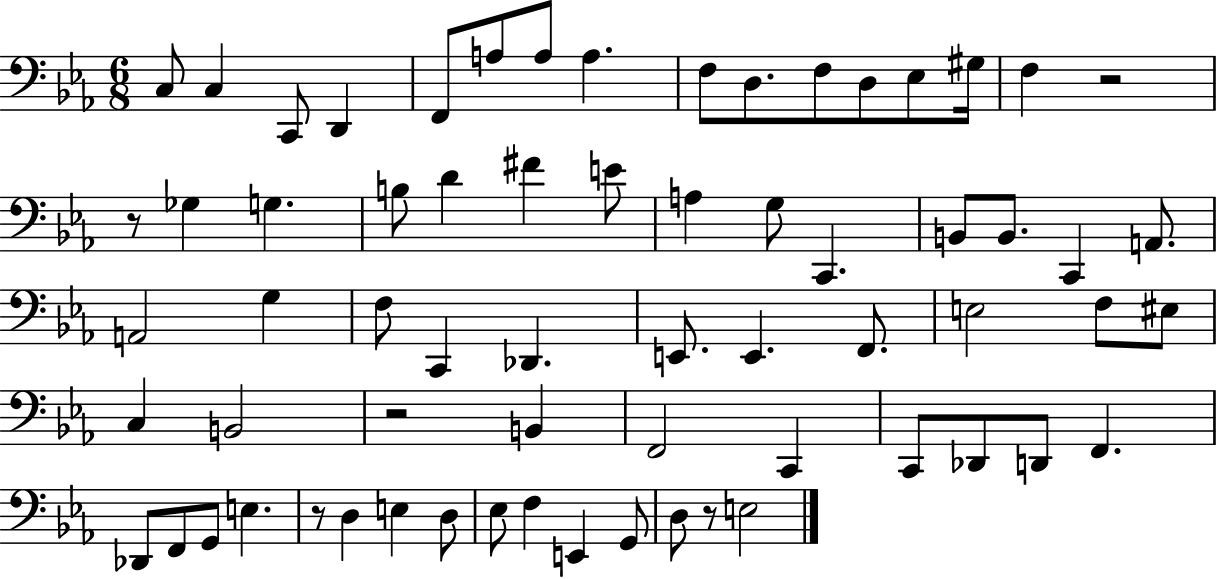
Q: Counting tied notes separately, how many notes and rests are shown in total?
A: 66